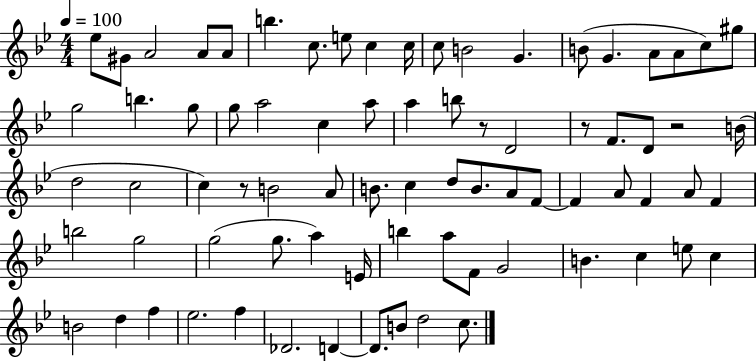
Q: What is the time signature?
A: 4/4